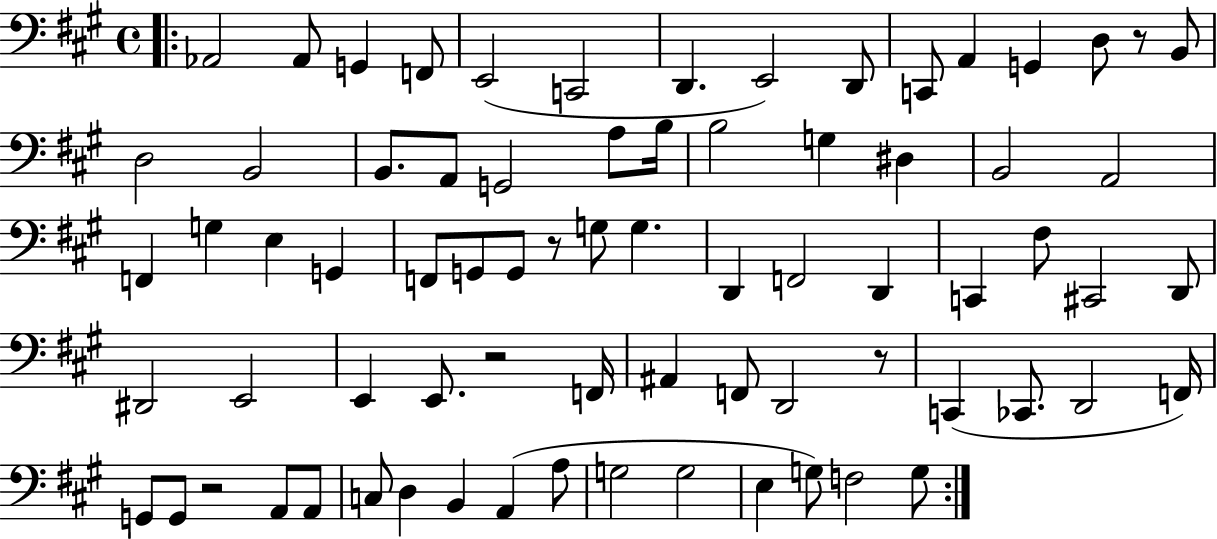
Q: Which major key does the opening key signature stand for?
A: A major